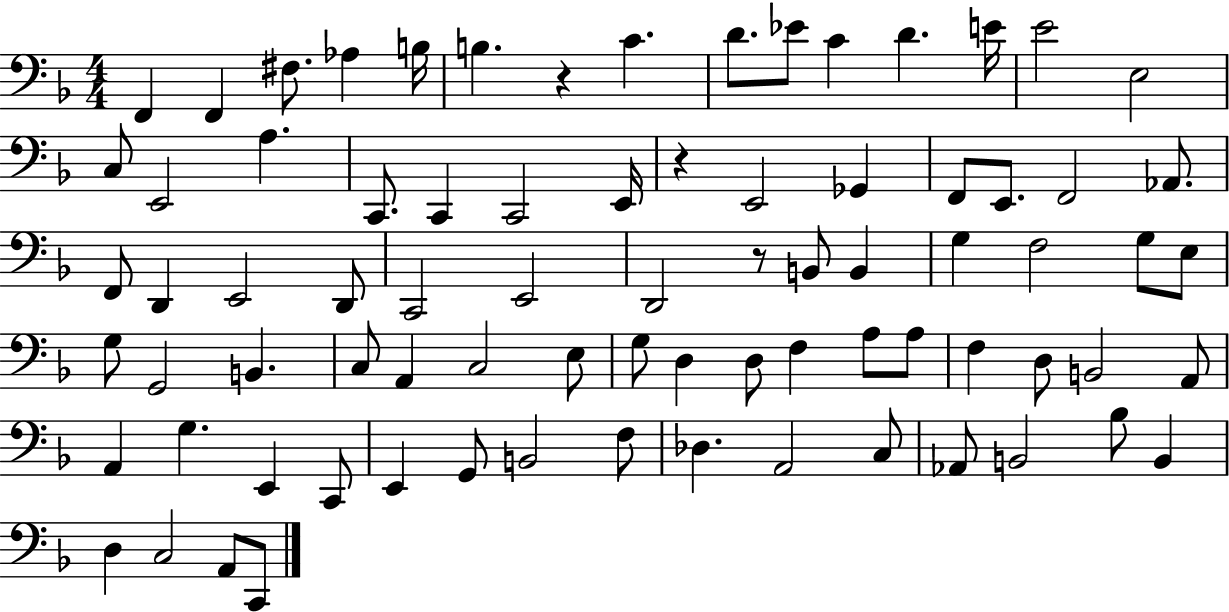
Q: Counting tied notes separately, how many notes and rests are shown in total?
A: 79